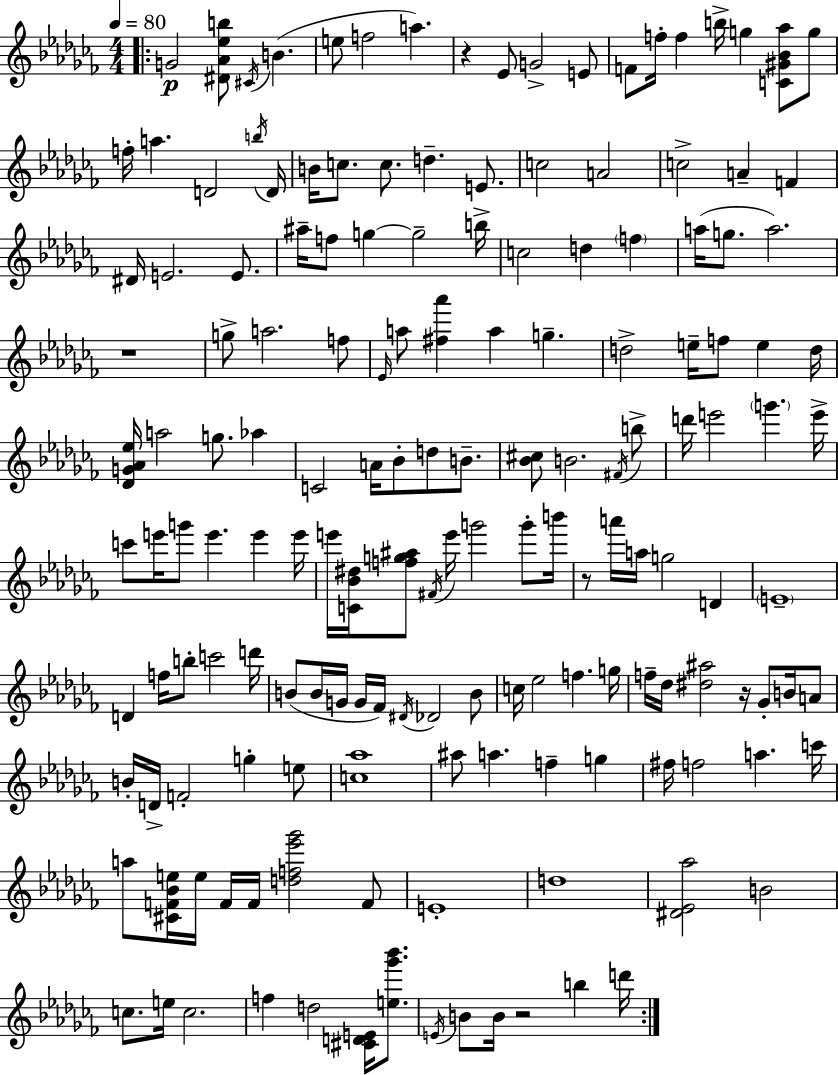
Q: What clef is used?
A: treble